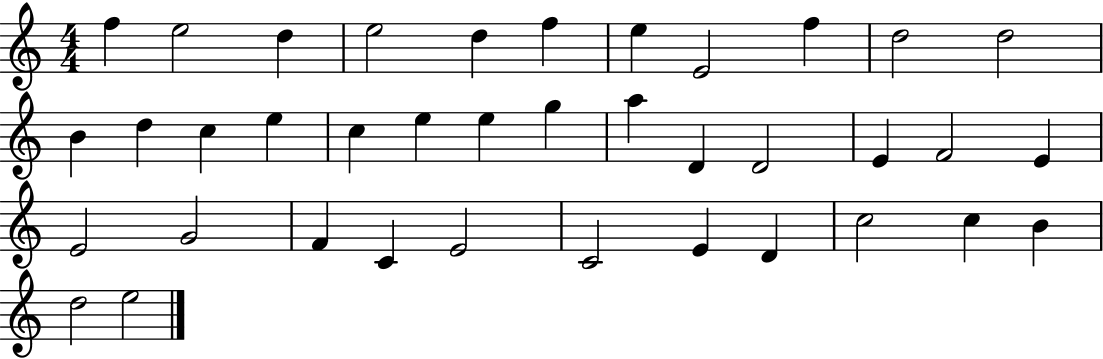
X:1
T:
M:4/4
L:1/8
K:C
f2 e4 d2 | e4 d2 f2 | e2 E4 f2 | d4 d4 |
B2 d2 c2 e2 | c2 e2 e2 g2 | a2 D2 D4 | E2 F4 E2 |
E4 G4 | F2 C2 E4 | C4 E2 D2 | c4 c2 B2 |
d4 e4 |]